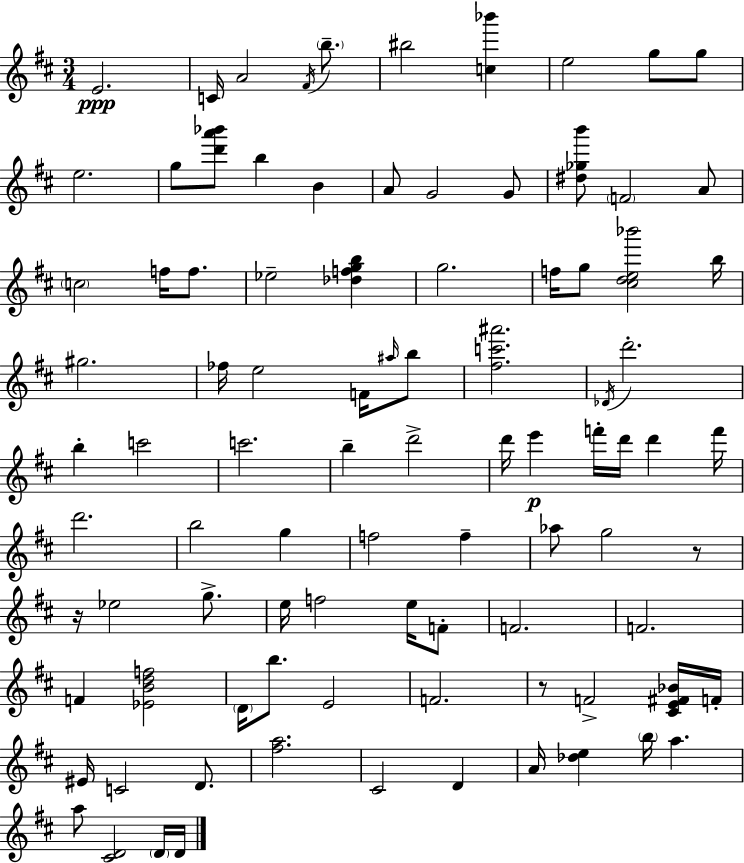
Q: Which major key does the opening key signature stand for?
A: D major